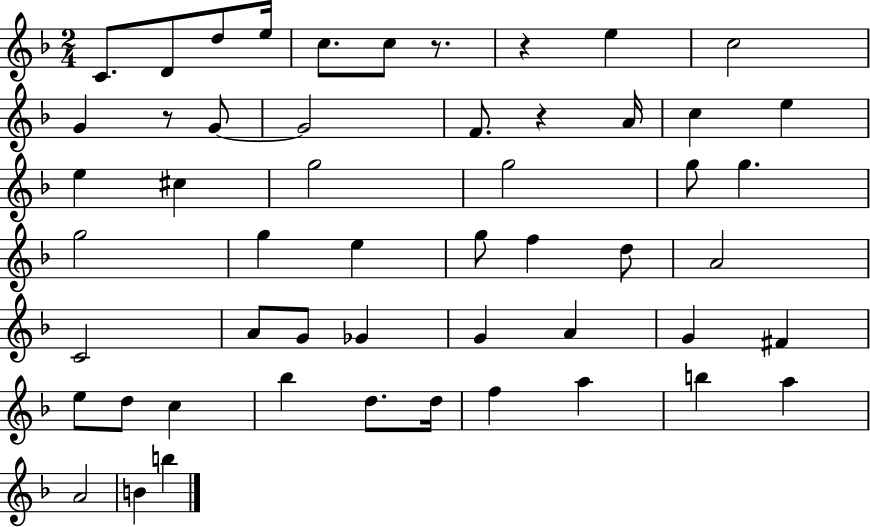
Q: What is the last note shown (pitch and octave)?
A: B5